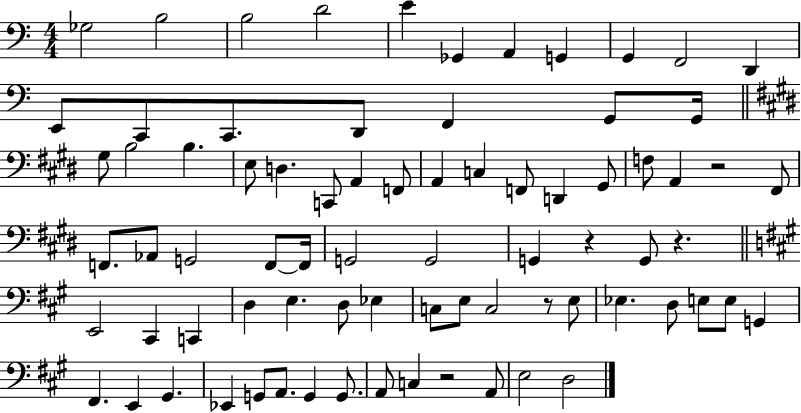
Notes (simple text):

Gb3/h B3/h B3/h D4/h E4/q Gb2/q A2/q G2/q G2/q F2/h D2/q E2/e C2/e C2/e. D2/e F2/q G2/e G2/s G#3/e B3/h B3/q. E3/e D3/q. C2/e A2/q F2/e A2/q C3/q F2/e D2/q G#2/e F3/e A2/q R/h F#2/e F2/e. Ab2/e G2/h F2/e F2/s G2/h G2/h G2/q R/q G2/e R/q. E2/h C#2/q C2/q D3/q E3/q. D3/e Eb3/q C3/e E3/e C3/h R/e E3/e Eb3/q. D3/e E3/e E3/e G2/q F#2/q. E2/q G#2/q. Eb2/q G2/e A2/e. G2/q G2/e. A2/e C3/q R/h A2/e E3/h D3/h